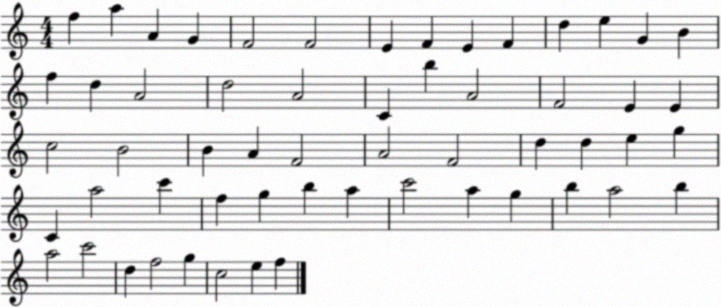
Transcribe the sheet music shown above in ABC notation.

X:1
T:
M:4/4
L:1/8
K:C
f2 a2 A2 G2 | F4 F4 | E2 F2 E2 F2 | d2 e2 G2 B2 |
f2 d2 A4 | d4 A4 | C2 b2 A4 | F4 E2 E2 |
c4 B4 | B2 A2 F4 | A4 F4 | d2 d2 e2 g2 |
C2 a4 c'2 | f2 g2 b2 a2 | c'4 a2 g2 | b2 a4 b2 |
a4 c'4 | d2 f4 g2 | c4 e2 f2 |]